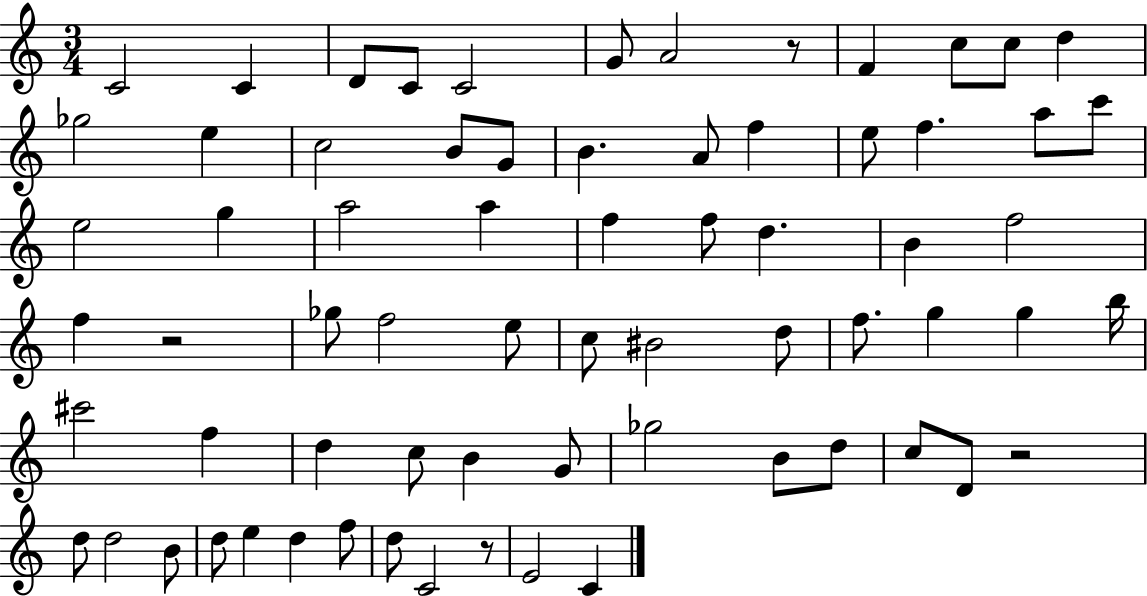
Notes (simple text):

C4/h C4/q D4/e C4/e C4/h G4/e A4/h R/e F4/q C5/e C5/e D5/q Gb5/h E5/q C5/h B4/e G4/e B4/q. A4/e F5/q E5/e F5/q. A5/e C6/e E5/h G5/q A5/h A5/q F5/q F5/e D5/q. B4/q F5/h F5/q R/h Gb5/e F5/h E5/e C5/e B#4/h D5/e F5/e. G5/q G5/q B5/s C#6/h F5/q D5/q C5/e B4/q G4/e Gb5/h B4/e D5/e C5/e D4/e R/h D5/e D5/h B4/e D5/e E5/q D5/q F5/e D5/e C4/h R/e E4/h C4/q